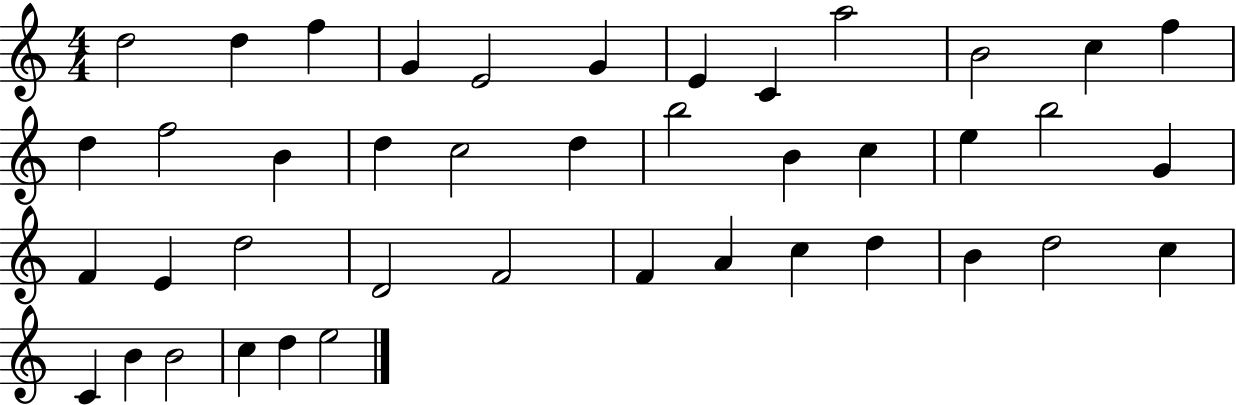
{
  \clef treble
  \numericTimeSignature
  \time 4/4
  \key c \major
  d''2 d''4 f''4 | g'4 e'2 g'4 | e'4 c'4 a''2 | b'2 c''4 f''4 | \break d''4 f''2 b'4 | d''4 c''2 d''4 | b''2 b'4 c''4 | e''4 b''2 g'4 | \break f'4 e'4 d''2 | d'2 f'2 | f'4 a'4 c''4 d''4 | b'4 d''2 c''4 | \break c'4 b'4 b'2 | c''4 d''4 e''2 | \bar "|."
}